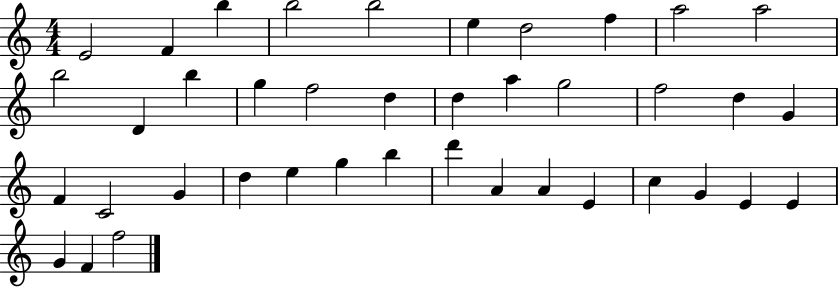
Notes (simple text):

E4/h F4/q B5/q B5/h B5/h E5/q D5/h F5/q A5/h A5/h B5/h D4/q B5/q G5/q F5/h D5/q D5/q A5/q G5/h F5/h D5/q G4/q F4/q C4/h G4/q D5/q E5/q G5/q B5/q D6/q A4/q A4/q E4/q C5/q G4/q E4/q E4/q G4/q F4/q F5/h